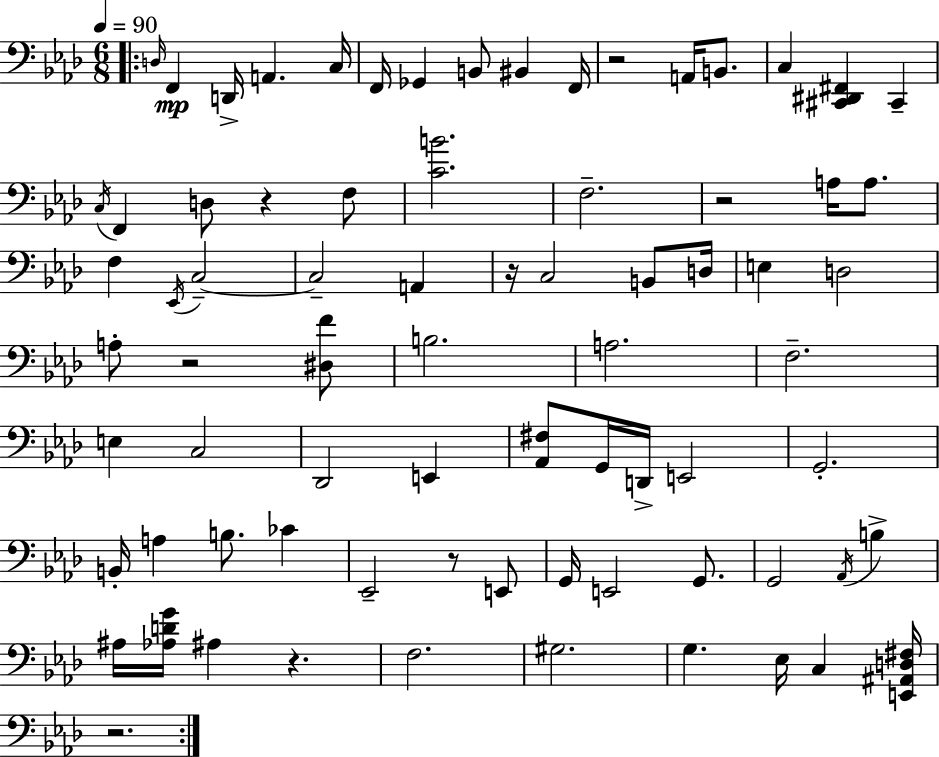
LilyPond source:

{
  \clef bass
  \numericTimeSignature
  \time 6/8
  \key aes \major
  \tempo 4 = 90
  \repeat volta 2 { \bar ".|:" \grace { d16 }\mp f,4 d,16-> a,4. c16 | f,16 ges,4 b,8 bis,4 f,16 | r2 a,16 b,8. | c4 <cis, dis, fis,>4 cis,4-- | \break \acciaccatura { c16 } f,4 d8 r4 f8 | <c' b'>2. | f2.-- | r2 a16 a8. | \break f4 \acciaccatura { ees,16 } c2--~ | c2-- a,4 | r16 c2 b,8 d16 | e4 d2 | \break a8-. r2 <dis f'>8 | b2. | a2. | f2.-- | \break e4 c2 | des,2 e,4 | <aes, fis>8 g,16 d,16-> e,2 | g,2.-. | \break b,16-. a4 b8. ces'4 | ees,2-- r8 e,8 | g,16 e,2 g,8. | g,2 \acciaccatura { aes,16 } b4-> | \break ais16 <aes d' g'>16 ais4 r4. | f2. | gis2. | g4. ees16 c4 <e, ais, d fis>16 | \break r2. | }
}